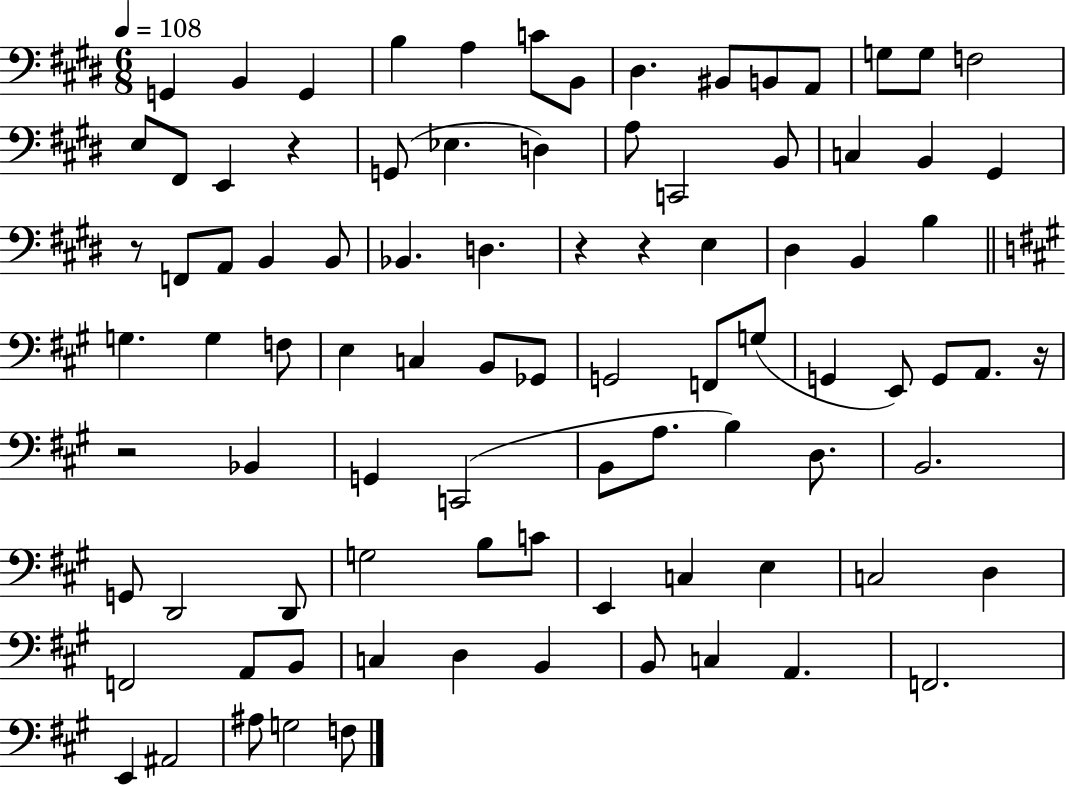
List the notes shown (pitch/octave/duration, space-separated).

G2/q B2/q G2/q B3/q A3/q C4/e B2/e D#3/q. B#2/e B2/e A2/e G3/e G3/e F3/h E3/e F#2/e E2/q R/q G2/e Eb3/q. D3/q A3/e C2/h B2/e C3/q B2/q G#2/q R/e F2/e A2/e B2/q B2/e Bb2/q. D3/q. R/q R/q E3/q D#3/q B2/q B3/q G3/q. G3/q F3/e E3/q C3/q B2/e Gb2/e G2/h F2/e G3/e G2/q E2/e G2/e A2/e. R/s R/h Bb2/q G2/q C2/h B2/e A3/e. B3/q D3/e. B2/h. G2/e D2/h D2/e G3/h B3/e C4/e E2/q C3/q E3/q C3/h D3/q F2/h A2/e B2/e C3/q D3/q B2/q B2/e C3/q A2/q. F2/h. E2/q A#2/h A#3/e G3/h F3/e